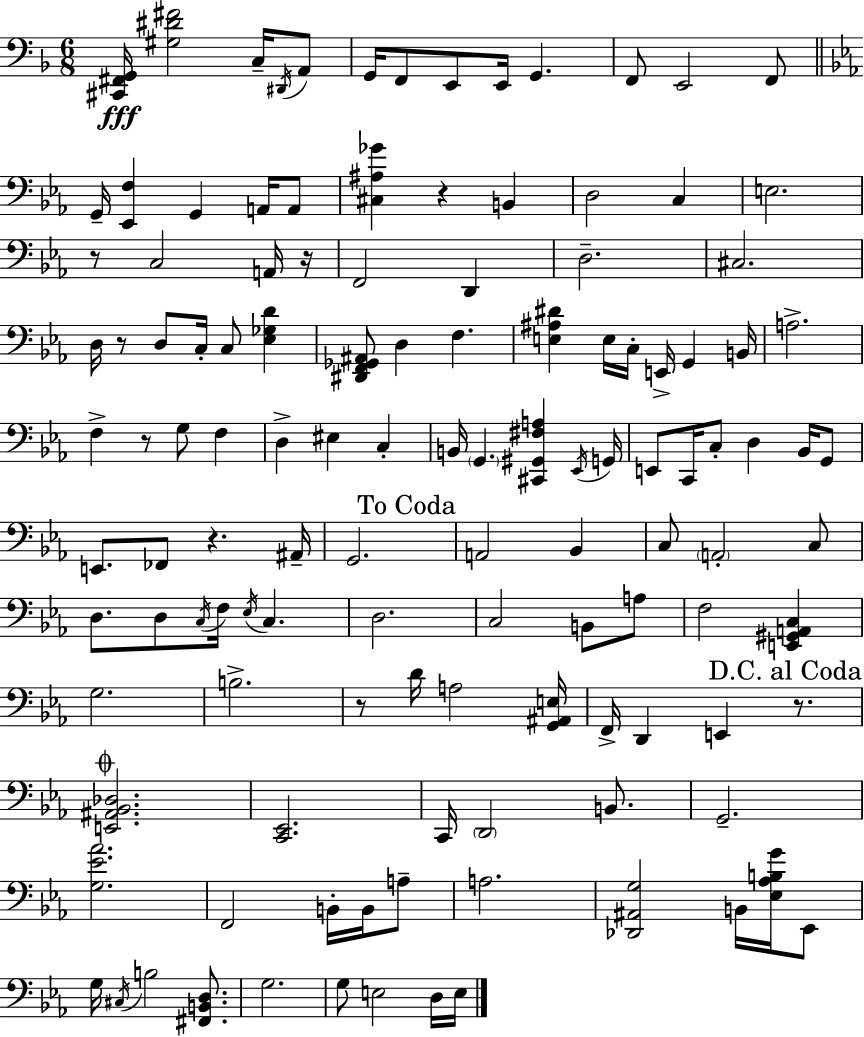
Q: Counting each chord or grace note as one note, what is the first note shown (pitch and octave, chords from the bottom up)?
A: [C#2,F#2,G2]